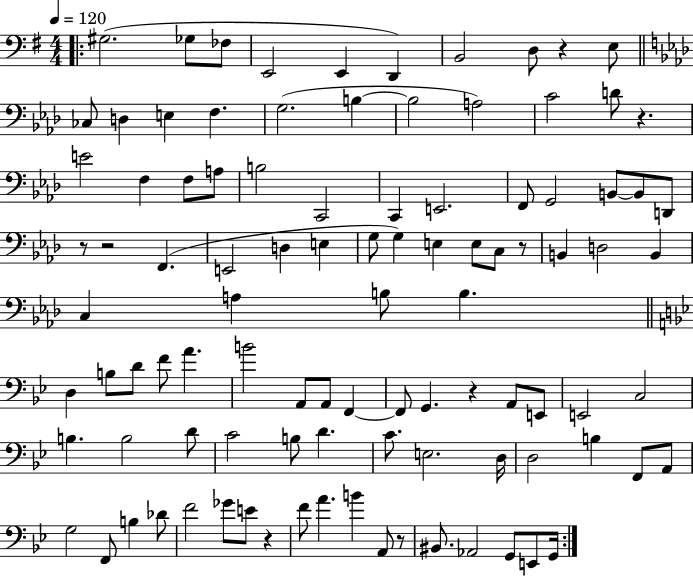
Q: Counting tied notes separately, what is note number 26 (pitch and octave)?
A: C2